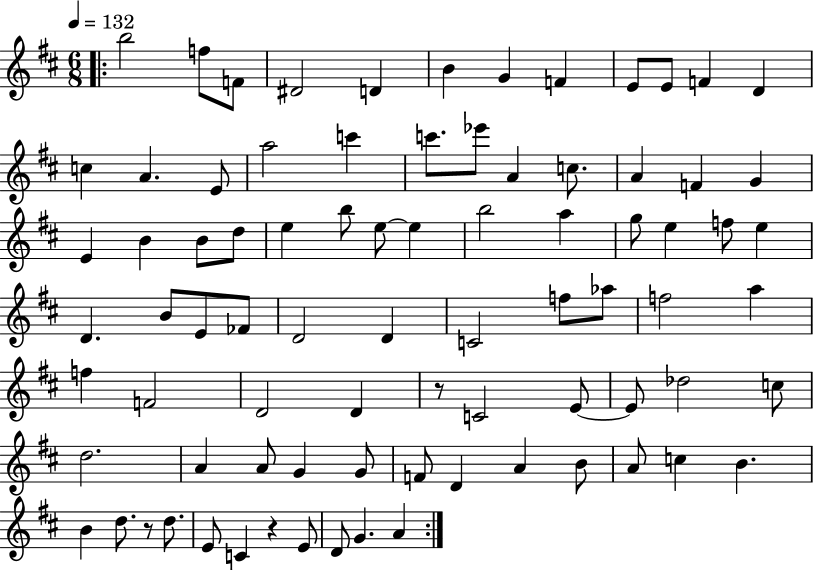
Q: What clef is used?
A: treble